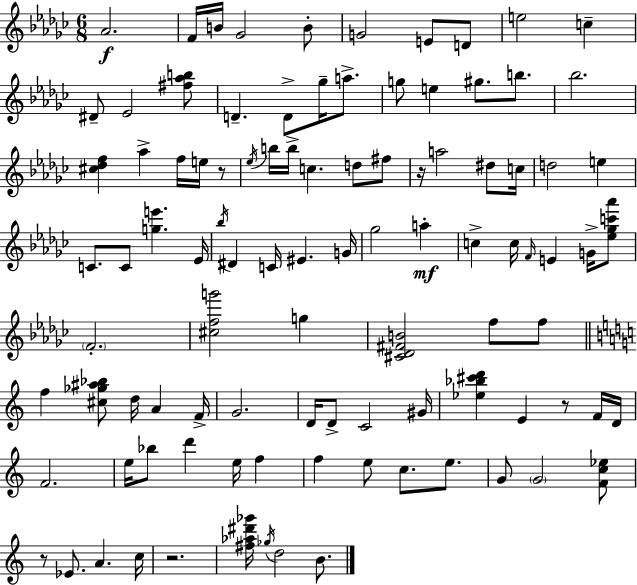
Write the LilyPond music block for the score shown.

{
  \clef treble
  \numericTimeSignature
  \time 6/8
  \key ees \minor
  aes'2.\f | f'16 b'16 ges'2 b'8-. | g'2 e'8 d'8 | e''2 c''4-- | \break dis'8-- ees'2 <fis'' aes'' b''>8 | d'4.-- d'8-> ges''16-- a''8.-> | g''8 e''4 gis''8. b''8. | bes''2. | \break <cis'' des'' f''>4 aes''4-> f''16 e''16 r8 | \acciaccatura { ees''16 } b''16 b''16-> c''4. d''8 fis''8 | r16 a''2 dis''8 c''16 | d''2 e''4 | \break c'8. c'8 <g'' e'''>4. ees'16 | \acciaccatura { bes''16 } dis'4 c'16 eis'4. g'16 | ges''2 a''4-.\mf | c''4-> c''16 \grace { f'16 } e'4 g'16-> <ees'' ges'' c''' aes'''>8 | \break \parenthesize f'2.-. | <cis'' f'' g'''>2 g''4 | <cis' des' fis' b'>2 f''8 f''8 | \bar "||" \break \key c \major f''4 <cis'' ges'' ais'' bes''>8 d''16 a'4 f'16-> | g'2. | d'16 d'8-> c'2 gis'16 | <ees'' bes'' cis''' d'''>4 e'4 r8 f'16 d'16 | \break f'2. | e''16 bes''8 d'''4 e''16 f''4 | f''4 e''8 c''8. e''8. | g'8 \parenthesize g'2 <f' c'' ees''>8 | \break r8 ees'8. a'4. c''16 | r2. | <fis'' aes'' dis''' ges'''>16 \acciaccatura { ges''16 } d''2 b'8. | \bar "|."
}